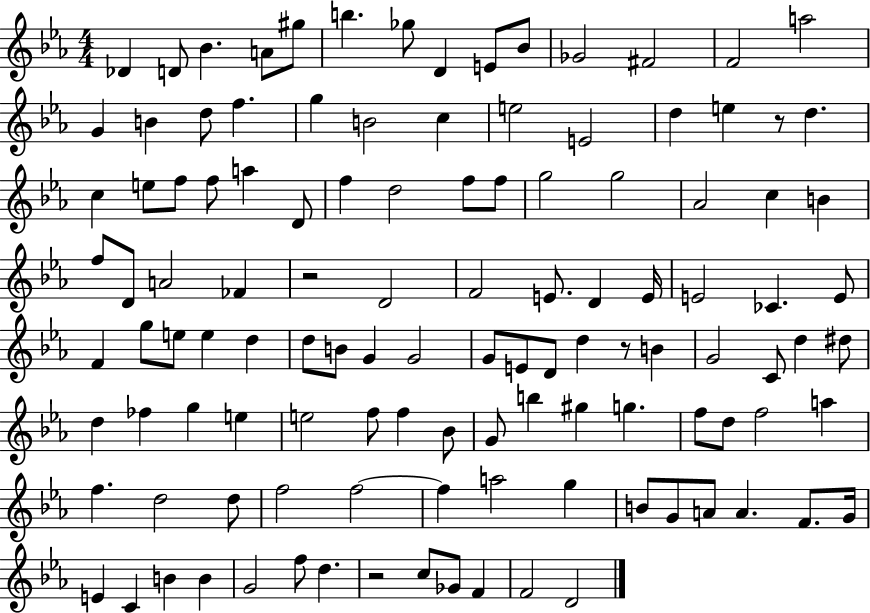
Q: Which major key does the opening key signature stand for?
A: Eb major